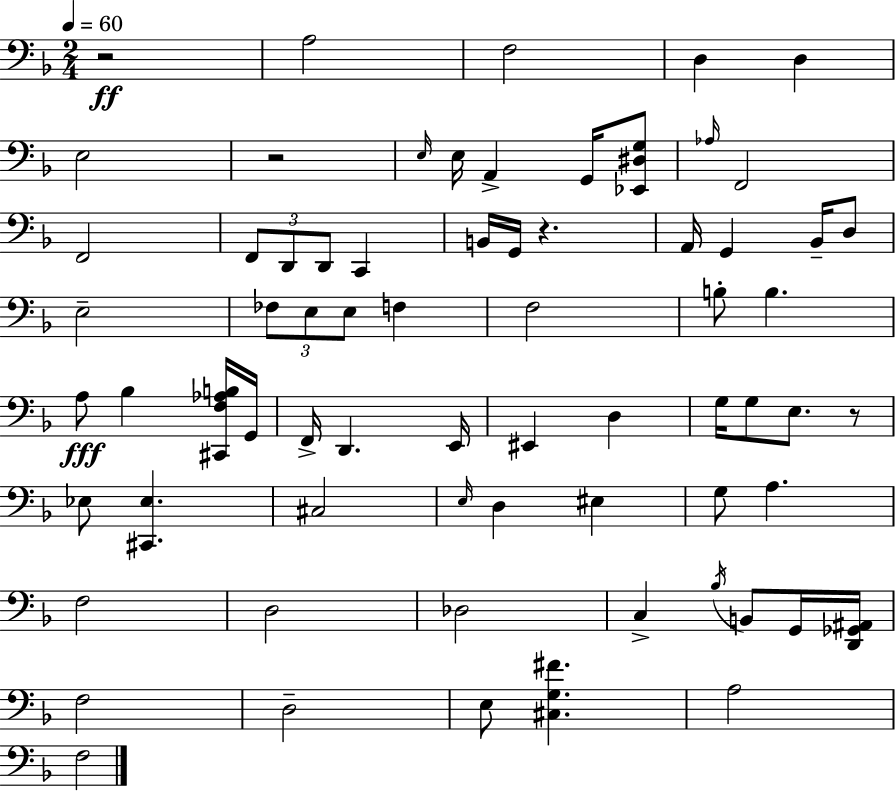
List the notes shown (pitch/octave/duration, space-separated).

R/h A3/h F3/h D3/q D3/q E3/h R/h {E3/s} E3/s A2/q G2/s [Eb2,D#3,G3]/e {Ab3/s} F2/h F2/h 3(F2/e D2/e D2/e) C2/q B2/s G2/s R/q. A2/s G2/q Bb2/s D3/e E3/h 3(Fb3/e E3/e E3/e) F3/q F3/h B3/e B3/q. A3/e Bb3/q [C#2,F3,Ab3,B3]/s G2/s F2/s D2/q. E2/s E#2/q D3/q G3/s G3/e E3/e. R/e Eb3/e [C#2,Eb3]/q. C#3/h {E3/s} D3/q E#3/q G3/e A3/q. F3/h D3/h Db3/h C3/q {Bb3/s} B2/e G2/s [D2,Gb2,A#2]/s F3/h D3/h E3/e [C#3,G3,F#4]/q. A3/h F3/h